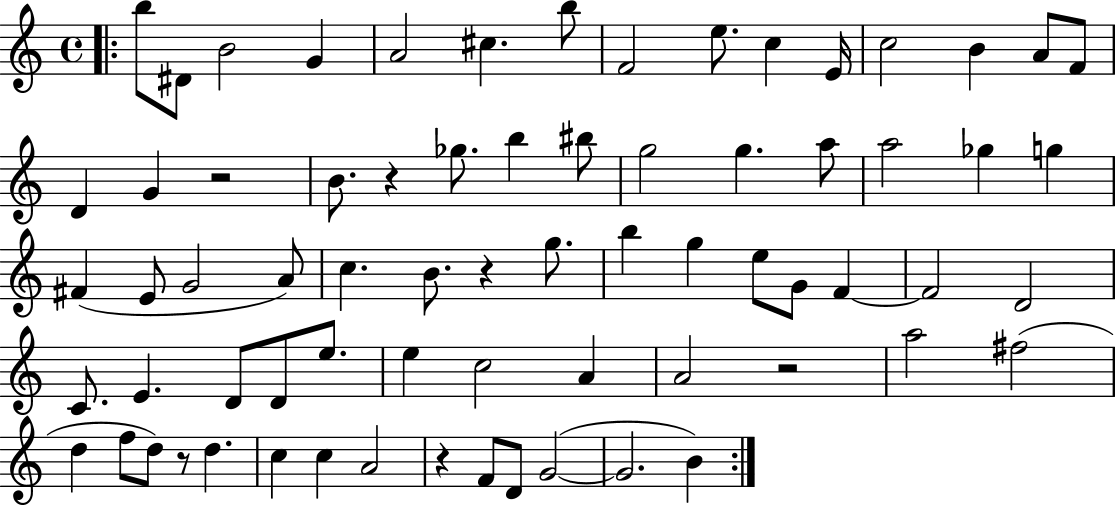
{
  \clef treble
  \time 4/4
  \defaultTimeSignature
  \key c \major
  \repeat volta 2 { \bar ".|:" b''8 dis'8 b'2 g'4 | a'2 cis''4. b''8 | f'2 e''8. c''4 e'16 | c''2 b'4 a'8 f'8 | \break d'4 g'4 r2 | b'8. r4 ges''8. b''4 bis''8 | g''2 g''4. a''8 | a''2 ges''4 g''4 | \break fis'4( e'8 g'2 a'8) | c''4. b'8. r4 g''8. | b''4 g''4 e''8 g'8 f'4~ | f'2 d'2 | \break c'8. e'4. d'8 d'8 e''8. | e''4 c''2 a'4 | a'2 r2 | a''2 fis''2( | \break d''4 f''8 d''8) r8 d''4. | c''4 c''4 a'2 | r4 f'8 d'8 g'2~( | g'2. b'4) | \break }
}